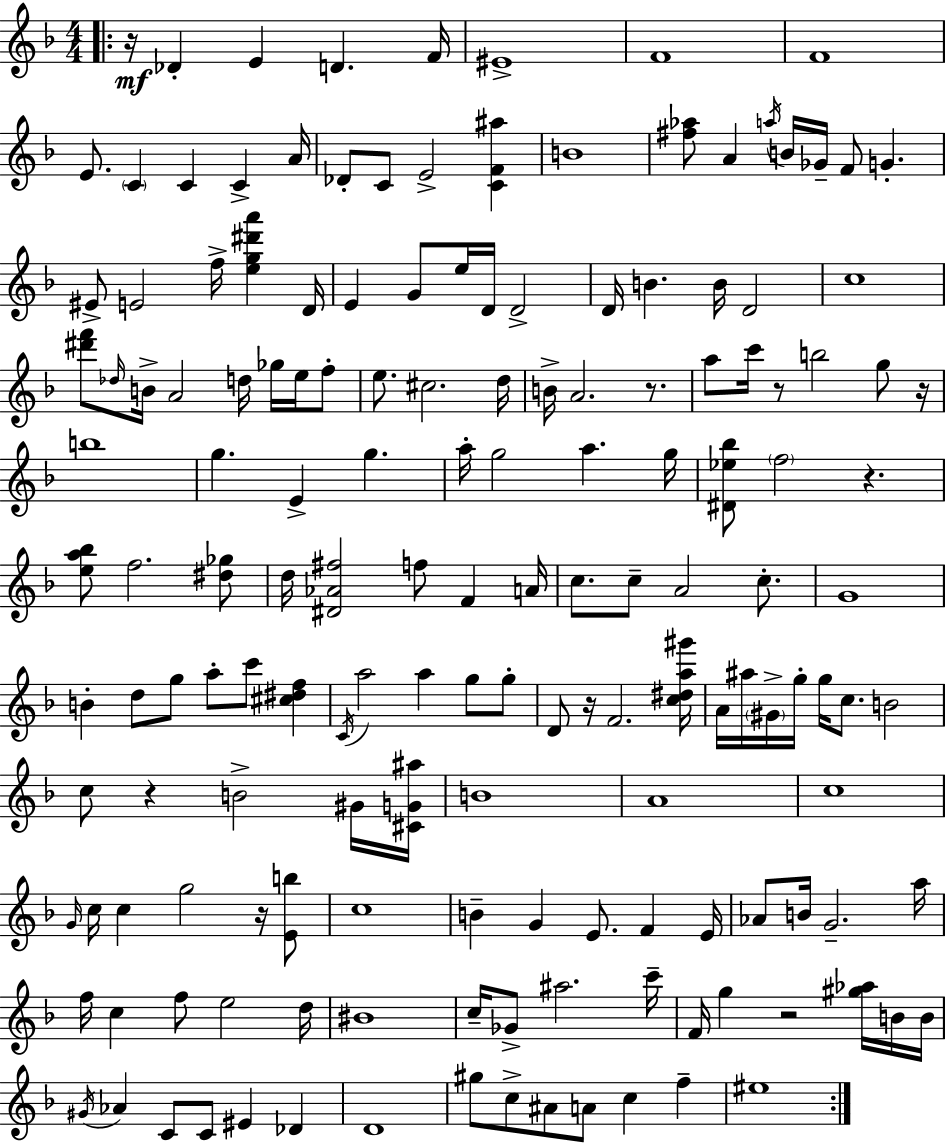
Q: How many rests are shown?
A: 9